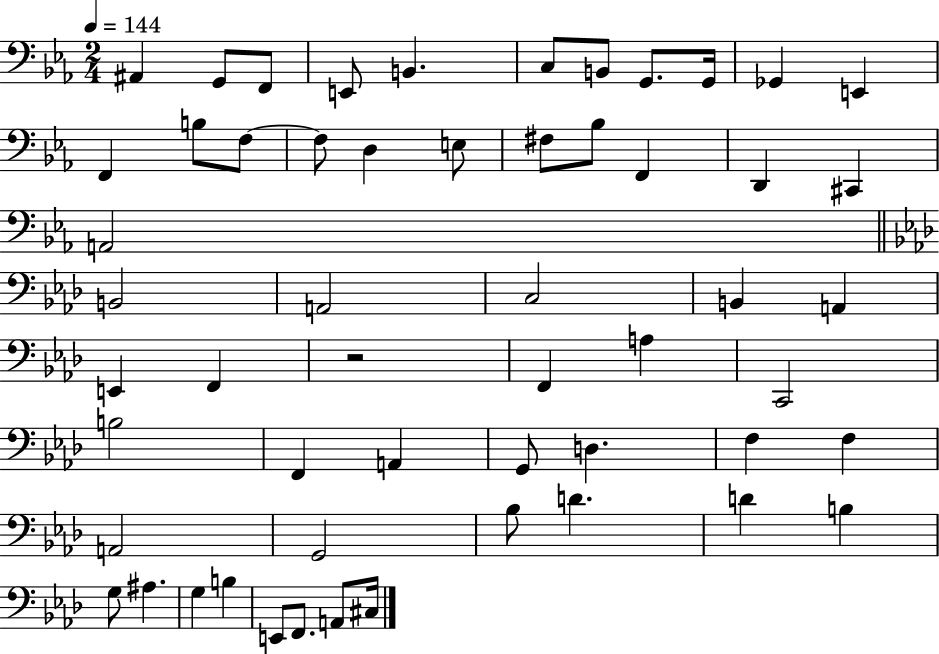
{
  \clef bass
  \numericTimeSignature
  \time 2/4
  \key ees \major
  \tempo 4 = 144
  ais,4 g,8 f,8 | e,8 b,4. | c8 b,8 g,8. g,16 | ges,4 e,4 | \break f,4 b8 f8~ | f8 d4 e8 | fis8 bes8 f,4 | d,4 cis,4 | \break a,2 | \bar "||" \break \key aes \major b,2 | a,2 | c2 | b,4 a,4 | \break e,4 f,4 | r2 | f,4 a4 | c,2 | \break b2 | f,4 a,4 | g,8 d4. | f4 f4 | \break a,2 | g,2 | bes8 d'4. | d'4 b4 | \break g8 ais4. | g4 b4 | e,8 f,8. a,8 cis16 | \bar "|."
}